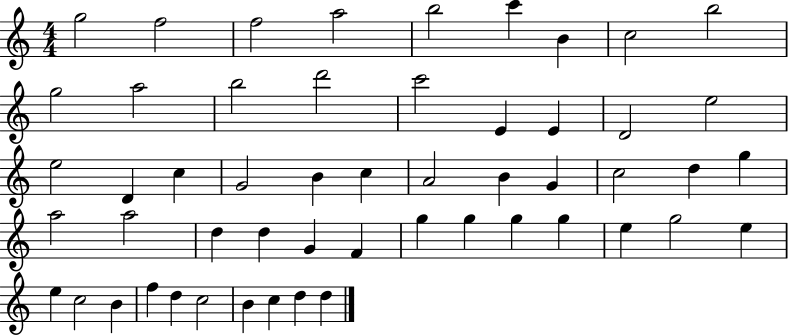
G5/h F5/h F5/h A5/h B5/h C6/q B4/q C5/h B5/h G5/h A5/h B5/h D6/h C6/h E4/q E4/q D4/h E5/h E5/h D4/q C5/q G4/h B4/q C5/q A4/h B4/q G4/q C5/h D5/q G5/q A5/h A5/h D5/q D5/q G4/q F4/q G5/q G5/q G5/q G5/q E5/q G5/h E5/q E5/q C5/h B4/q F5/q D5/q C5/h B4/q C5/q D5/q D5/q